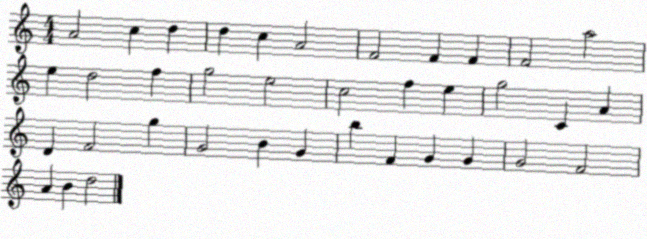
X:1
T:
M:4/4
L:1/8
K:C
A4 c2 d2 | d2 c2 A4 | F4 F2 F2 | F4 a4 |
e2 d4 f2 | g4 e4 | c4 f2 e2 | g4 C2 A2 |
D2 F4 g2 | G4 B2 G2 | b2 F2 G2 G2 | G4 F4 |
A2 B2 d4 |]